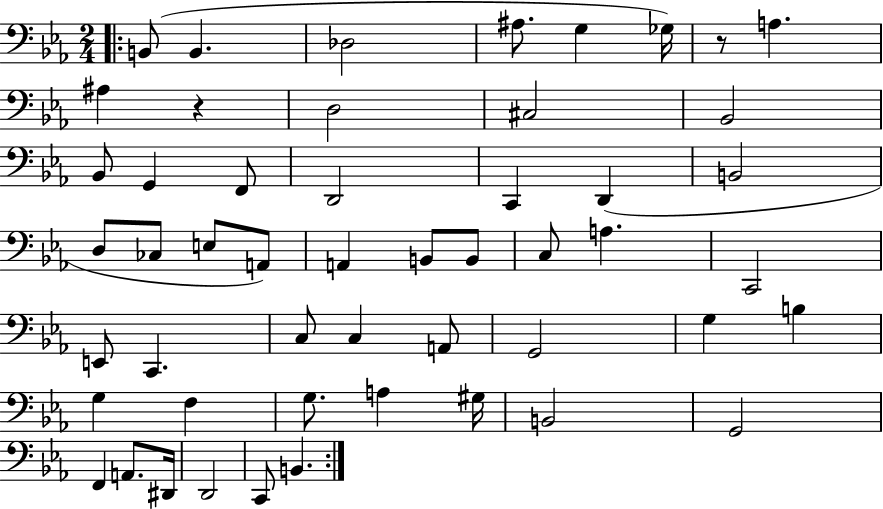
B2/e B2/q. Db3/h A#3/e. G3/q Gb3/s R/e A3/q. A#3/q R/q D3/h C#3/h Bb2/h Bb2/e G2/q F2/e D2/h C2/q D2/q B2/h D3/e Cb3/e E3/e A2/e A2/q B2/e B2/e C3/e A3/q. C2/h E2/e C2/q. C3/e C3/q A2/e G2/h G3/q B3/q G3/q F3/q G3/e. A3/q G#3/s B2/h G2/h F2/q A2/e. D#2/s D2/h C2/e B2/q.